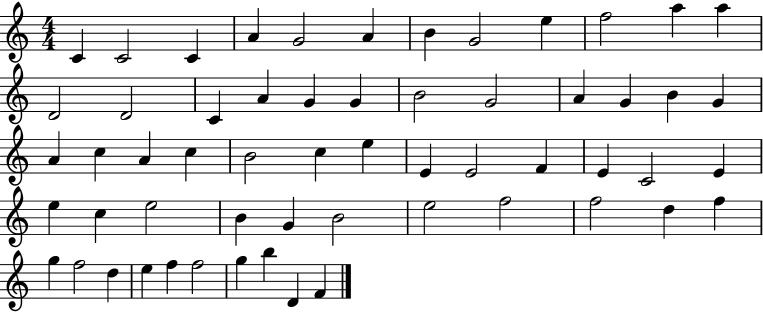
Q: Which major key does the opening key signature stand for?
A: C major